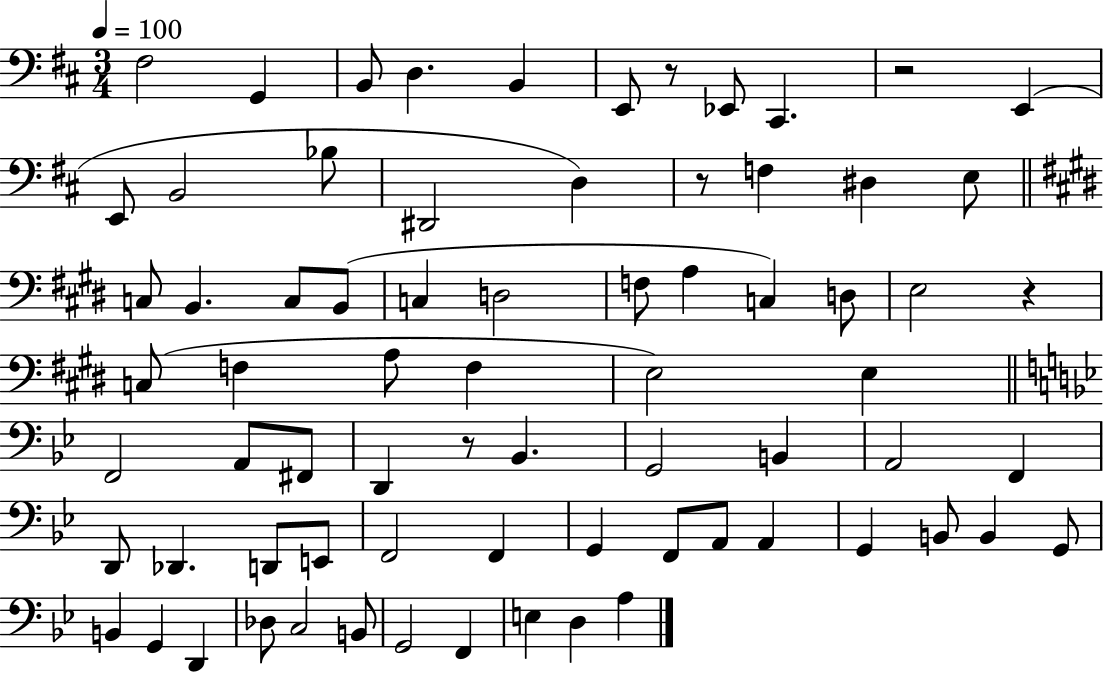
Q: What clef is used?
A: bass